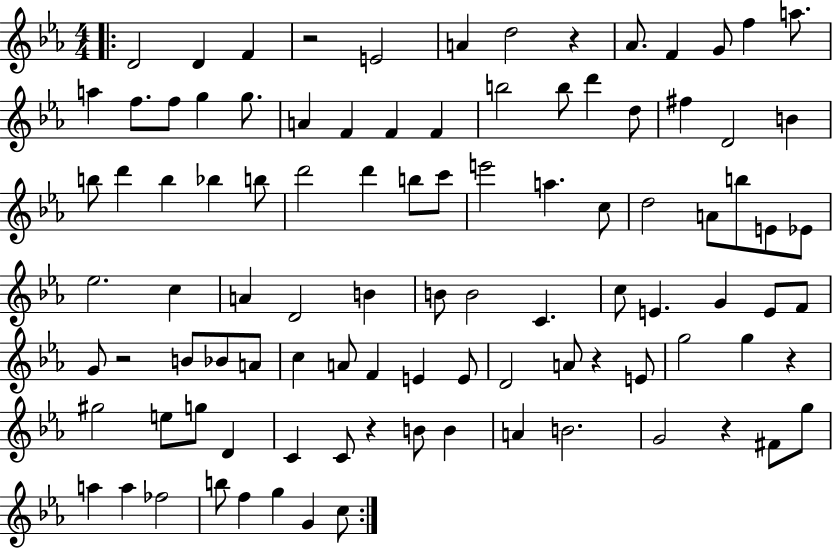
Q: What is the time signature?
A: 4/4